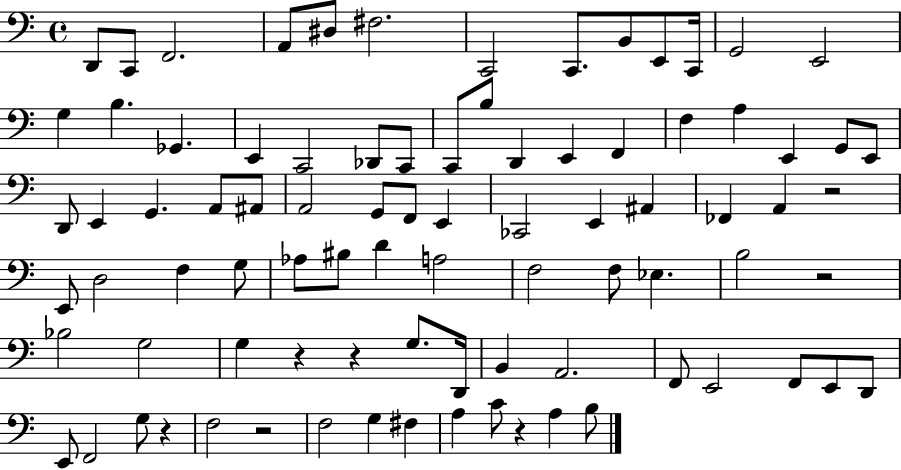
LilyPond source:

{
  \clef bass
  \time 4/4
  \defaultTimeSignature
  \key c \major
  d,8 c,8 f,2. | a,8 dis8 fis2. | c,2 c,8. b,8 e,8 c,16 | g,2 e,2 | \break g4 b4. ges,4. | e,4 c,2 des,8 c,8 | c,8 b8 d,4 e,4 f,4 | f4 a4 e,4 g,8 e,8 | \break d,8 e,4 g,4. a,8 ais,8 | a,2 g,8 f,8 e,4 | ces,2 e,4 ais,4 | fes,4 a,4 r2 | \break e,8 d2 f4 g8 | aes8 bis8 d'4 a2 | f2 f8 ees4. | b2 r2 | \break bes2 g2 | g4 r4 r4 g8. d,16 | b,4 a,2. | f,8 e,2 f,8 e,8 d,8 | \break e,8 f,2 g8 r4 | f2 r2 | f2 g4 fis4 | a4 c'8 r4 a4 b8 | \break \bar "|."
}